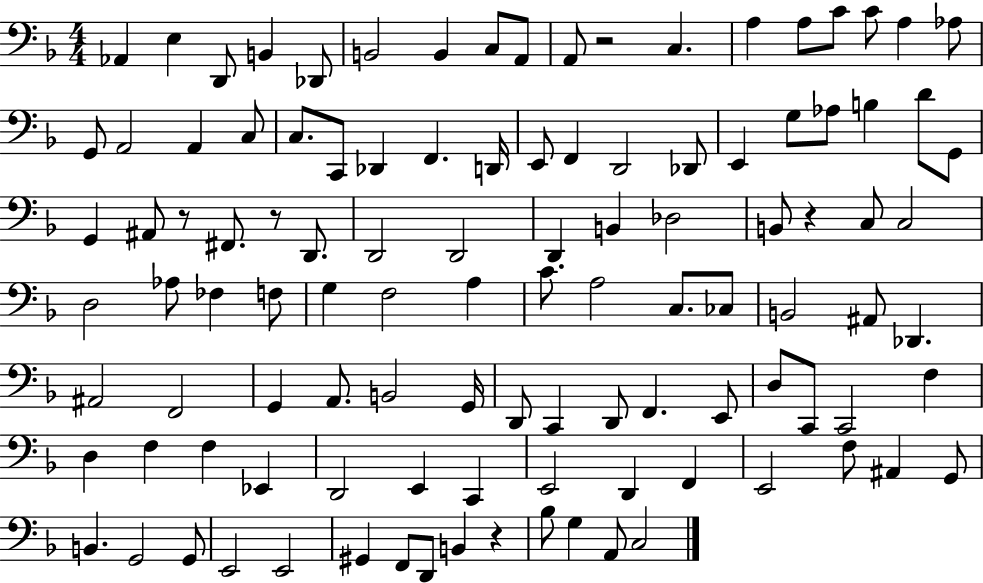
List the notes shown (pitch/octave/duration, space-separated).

Ab2/q E3/q D2/e B2/q Db2/e B2/h B2/q C3/e A2/e A2/e R/h C3/q. A3/q A3/e C4/e C4/e A3/q Ab3/e G2/e A2/h A2/q C3/e C3/e. C2/e Db2/q F2/q. D2/s E2/e F2/q D2/h Db2/e E2/q G3/e Ab3/e B3/q D4/e G2/e G2/q A#2/e R/e F#2/e. R/e D2/e. D2/h D2/h D2/q B2/q Db3/h B2/e R/q C3/e C3/h D3/h Ab3/e Fb3/q F3/e G3/q F3/h A3/q C4/e. A3/h C3/e. Cb3/e B2/h A#2/e Db2/q. A#2/h F2/h G2/q A2/e. B2/h G2/s D2/e C2/q D2/e F2/q. E2/e D3/e C2/e C2/h F3/q D3/q F3/q F3/q Eb2/q D2/h E2/q C2/q E2/h D2/q F2/q E2/h F3/e A#2/q G2/e B2/q. G2/h G2/e E2/h E2/h G#2/q F2/e D2/e B2/q R/q Bb3/e G3/q A2/e C3/h